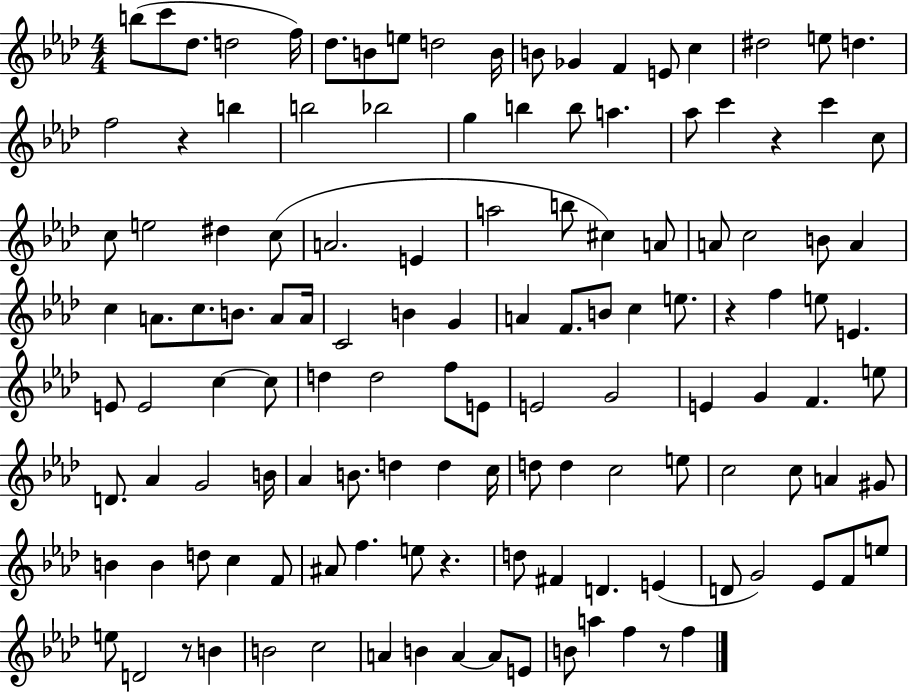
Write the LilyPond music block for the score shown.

{
  \clef treble
  \numericTimeSignature
  \time 4/4
  \key aes \major
  b''8( c'''8 des''8. d''2 f''16) | des''8. b'8 e''8 d''2 b'16 | b'8 ges'4 f'4 e'8 c''4 | dis''2 e''8 d''4. | \break f''2 r4 b''4 | b''2 bes''2 | g''4 b''4 b''8 a''4. | aes''8 c'''4 r4 c'''4 c''8 | \break c''8 e''2 dis''4 c''8( | a'2. e'4 | a''2 b''8 cis''4) a'8 | a'8 c''2 b'8 a'4 | \break c''4 a'8. c''8. b'8. a'8 a'16 | c'2 b'4 g'4 | a'4 f'8. b'8 c''4 e''8. | r4 f''4 e''8 e'4. | \break e'8 e'2 c''4~ c''8 | d''4 d''2 f''8 e'8 | e'2 g'2 | e'4 g'4 f'4. e''8 | \break d'8. aes'4 g'2 b'16 | aes'4 b'8. d''4 d''4 c''16 | d''8 d''4 c''2 e''8 | c''2 c''8 a'4 gis'8 | \break b'4 b'4 d''8 c''4 f'8 | ais'8 f''4. e''8 r4. | d''8 fis'4 d'4. e'4( | d'8 g'2) ees'8 f'8 e''8 | \break e''8 d'2 r8 b'4 | b'2 c''2 | a'4 b'4 a'4~ a'8 e'8 | b'8 a''4 f''4 r8 f''4 | \break \bar "|."
}